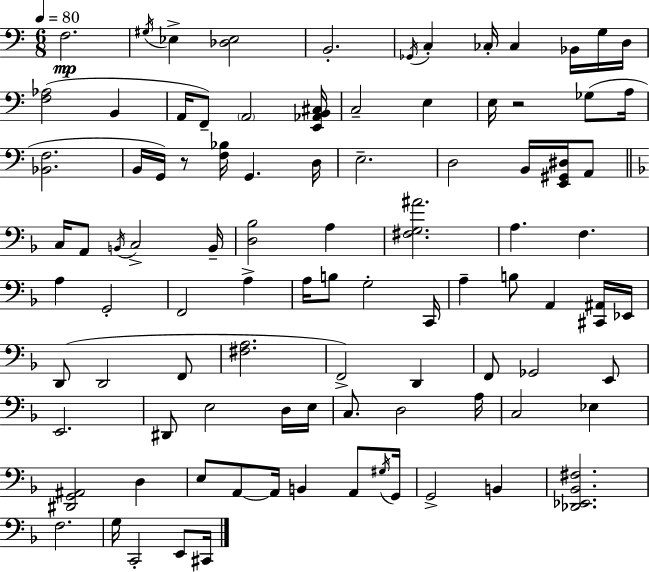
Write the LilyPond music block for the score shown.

{
  \clef bass
  \numericTimeSignature
  \time 6/8
  \key a \minor
  \tempo 4 = 80
  f2.\mp | \acciaccatura { gis16 } ees4-> <des ees>2 | b,2.-. | \acciaccatura { ges,16 } c4-. ces16-. ces4 bes,16 g16 d16 | \break <f aes>2( b,4 | a,16 f,8--) \parenthesize a,2 <e, aes, b, cis>16 | c2-- e4 | e16 r2 ges8( a16 | \break <bes, f>2. | b,16 g,16) r8 <f bes>16 g,4. d16 | e2.-- | d2 b,16 <e, gis, dis>16 a,8 | \break \bar "||" \break \key d \minor c16 a,8 \acciaccatura { b,16 } c2-> b,16-- | <d bes>2 a4 | <fis g ais'>2. | a4. f4. | \break a4 g,2-. | f,2 a4-> | a16 b8 g2-. c,16 | a4-- b8 a,4 <cis, ais,>16 ees,16 | \break d,8( d,2 f,8 | <fis a>2. | f,2->) d,4 | f,8 ges,2 e,8 | \break e,2. | dis,8 e2 d16 e16 | c8. d2 a16 | c2 ees4 | \break <dis, g, ais,>2 d4 | e8 a,8~ a,16 b,4 a,8 \acciaccatura { gis16 } g,16 | g,2-> b,4 | <des, ees, bes, fis>2. | \break f2. | g16 c,2-. e,8 cis,16 | \bar "|."
}